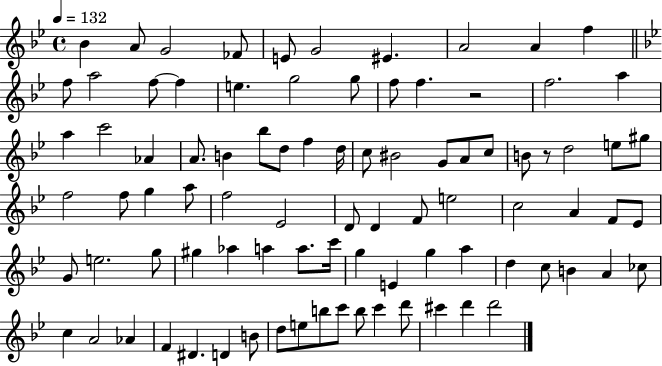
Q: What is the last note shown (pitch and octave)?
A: D6